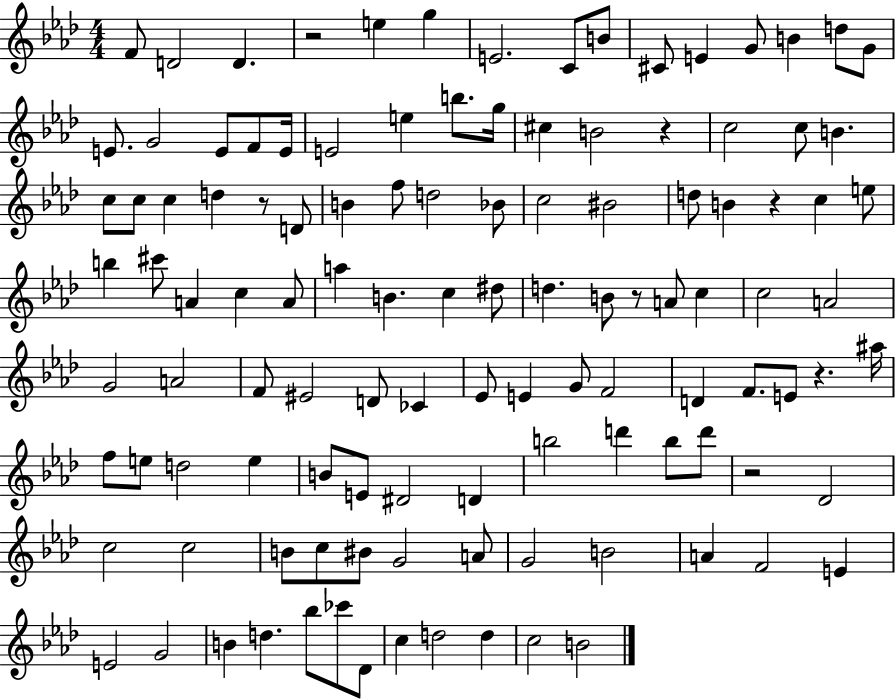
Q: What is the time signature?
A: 4/4